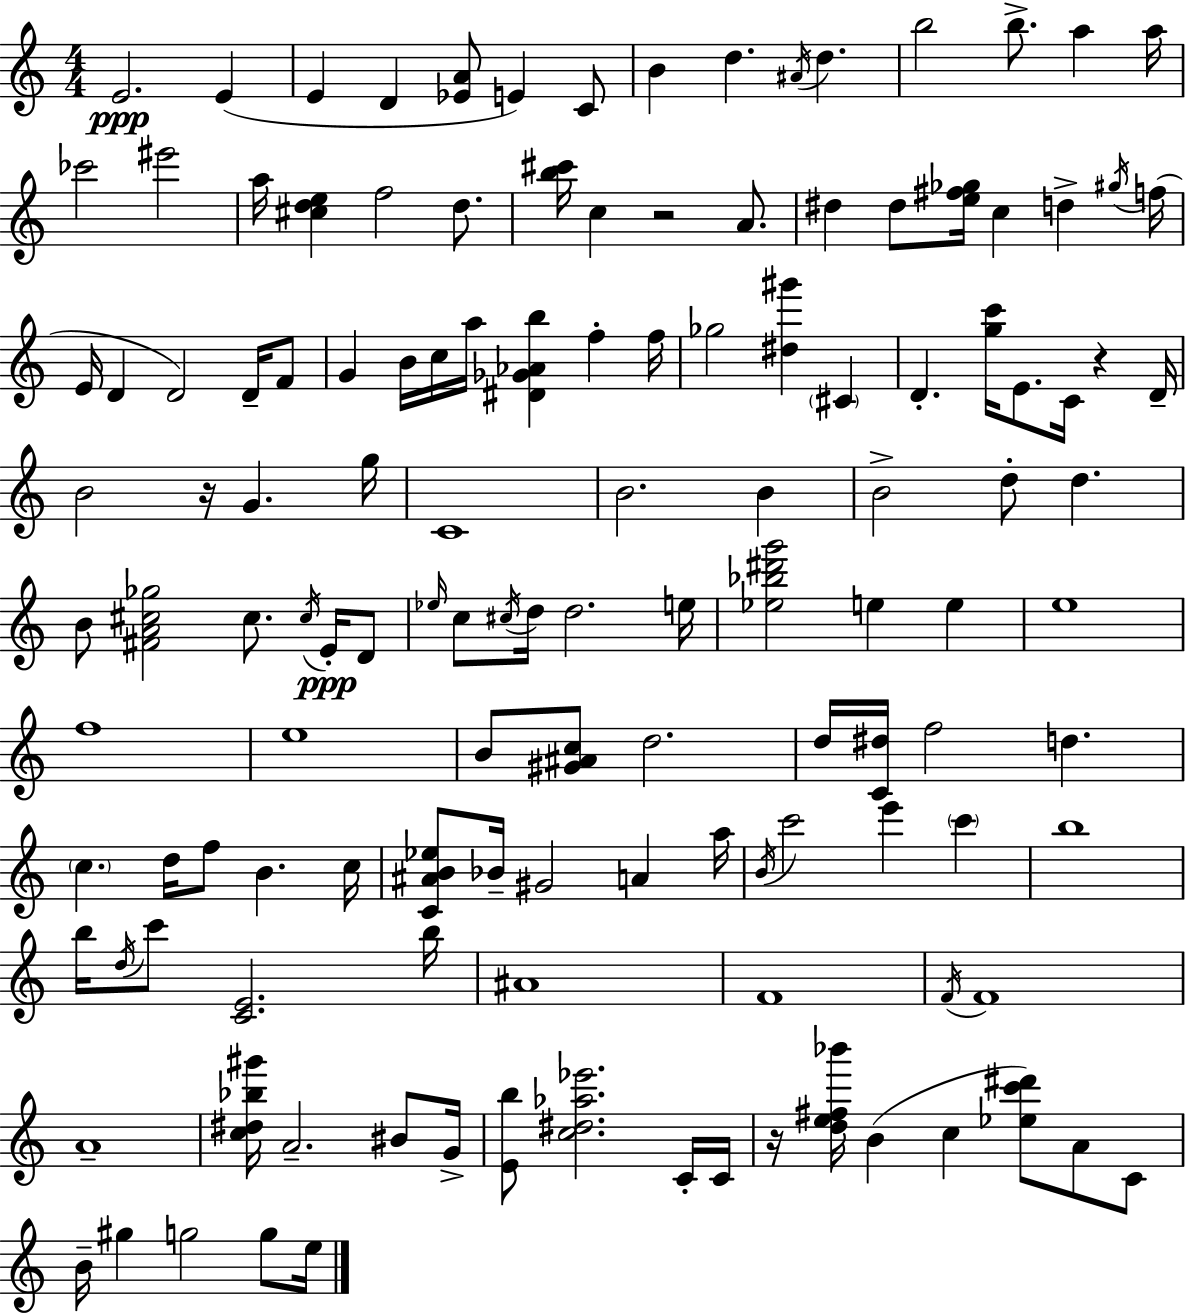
{
  \clef treble
  \numericTimeSignature
  \time 4/4
  \key c \major
  e'2.\ppp e'4( | e'4 d'4 <ees' a'>8 e'4) c'8 | b'4 d''4. \acciaccatura { ais'16 } d''4. | b''2 b''8.-> a''4 a''16 | \break ces'''2 eis'''2 | a''16 <cis'' d'' e''>4 f''2 d''8. | <b'' cis'''>16 c''4 r2 a'8. | dis''4 dis''8 <e'' fis'' ges''>16 c''4 d''4-> \acciaccatura { gis''16 }( f''16 | \break e'16 d'4 d'2) d'16-- f'8 | g'4 b'16 c''16 a''16 <dis' ges' aes' b''>4 f''4-. f''16 | ges''2 <dis'' gis'''>4 \parenthesize cis'4 | d'4.-. <g'' c'''>16 e'8. c'16 r4 d'16-- | \break b'2 r16 g'4. g''16 | c'1 | b'2. b'4 | b'2-> d''8-. d''4. | \break b'8 <fis' a' cis'' ges''>2 cis''8. \acciaccatura { cis''16 }\ppp e'16-. d'8 | \grace { ees''16 } c''8 \acciaccatura { cis''16 } d''16 d''2. e''16 | <ees'' bes'' dis''' g'''>2 e''4 e''4 | e''1 | \break f''1 | e''1 | b'8 <gis' ais' c''>8 d''2. | d''16 <c' dis''>16 f''2 d''4. | \break \parenthesize c''4. d''16 f''8 b'4. c''16 | <c' ais' b' ees''>8 bes'16-- gis'2 a'4 a''16 | \acciaccatura { b'16 } c'''2 e'''4 \parenthesize c'''4 | b''1 | \break b''16 \acciaccatura { d''16 } c'''8 <c' e'>2. b''16 | ais'1 | f'1 | \acciaccatura { f'16 } f'1 | \break a'1-- | <c'' dis'' bes'' gis'''>16 a'2.-- bis'8 g'16-> | <e' b''>8 <c'' dis'' aes'' ees'''>2. c'16-. c'16 | r16 <d'' e'' fis'' bes'''>16 b'4( c''4 <ees'' c''' dis'''>8) a'8 c'8 | \break b'16-- gis''4 g''2 g''8 e''16 | \bar "|."
}